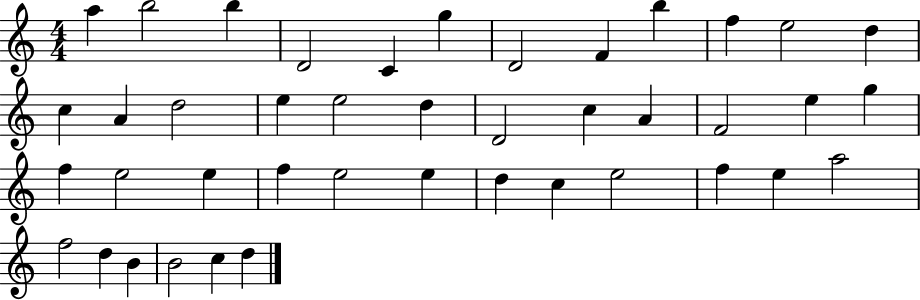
A5/q B5/h B5/q D4/h C4/q G5/q D4/h F4/q B5/q F5/q E5/h D5/q C5/q A4/q D5/h E5/q E5/h D5/q D4/h C5/q A4/q F4/h E5/q G5/q F5/q E5/h E5/q F5/q E5/h E5/q D5/q C5/q E5/h F5/q E5/q A5/h F5/h D5/q B4/q B4/h C5/q D5/q